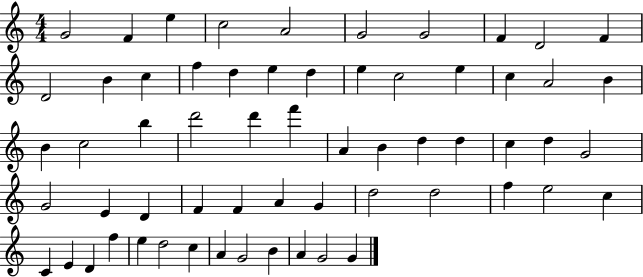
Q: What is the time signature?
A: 4/4